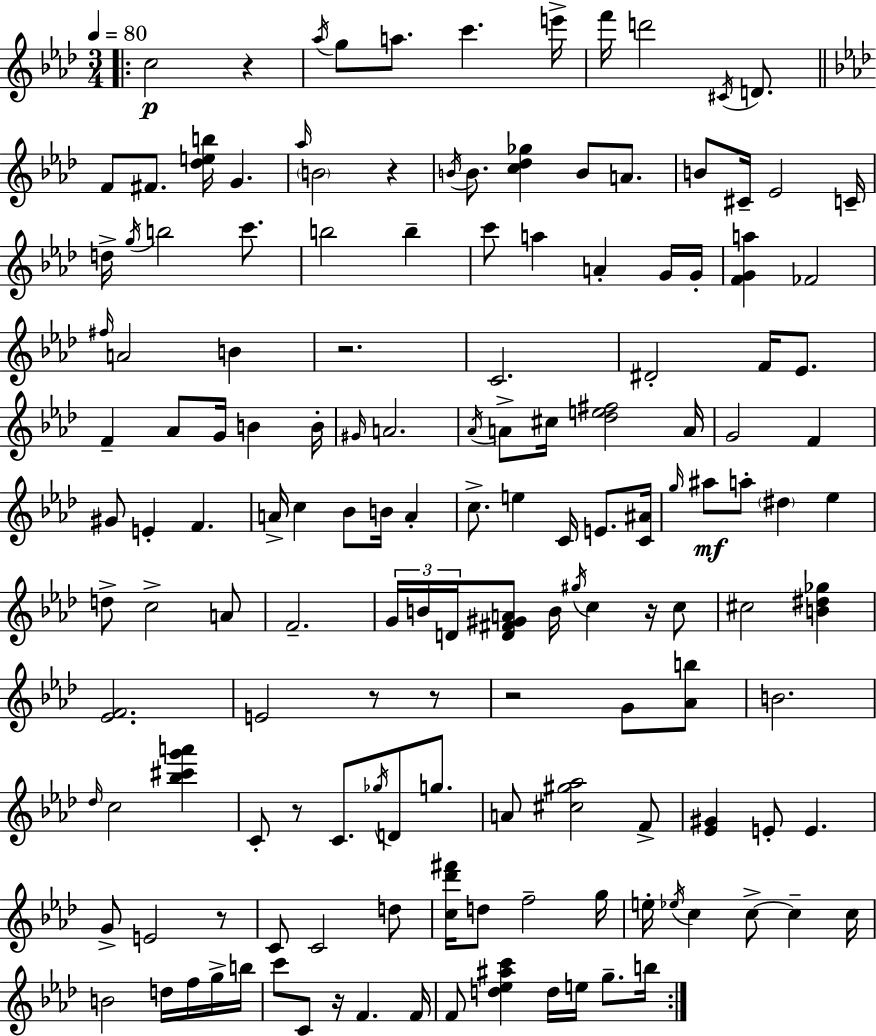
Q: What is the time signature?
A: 3/4